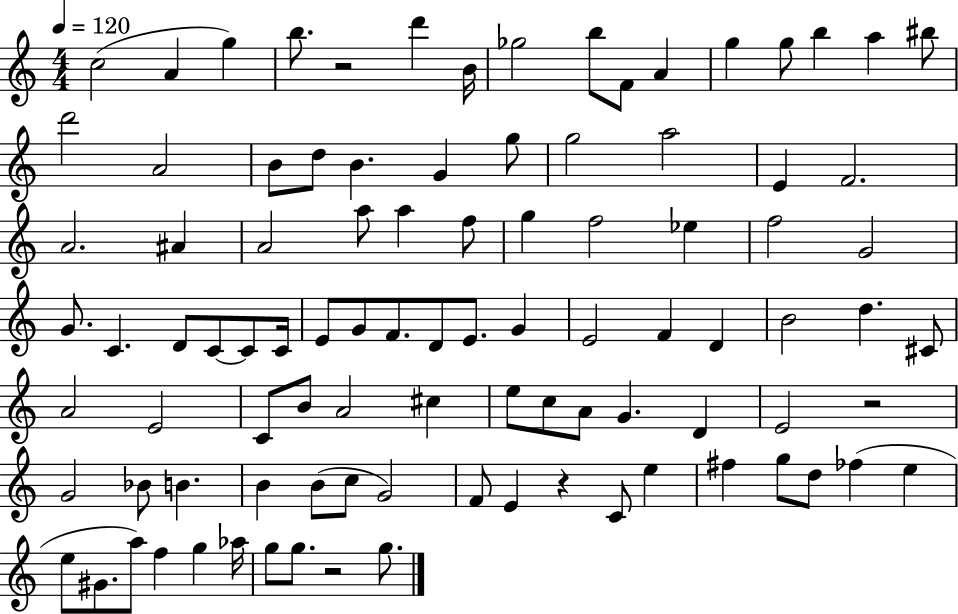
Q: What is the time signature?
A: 4/4